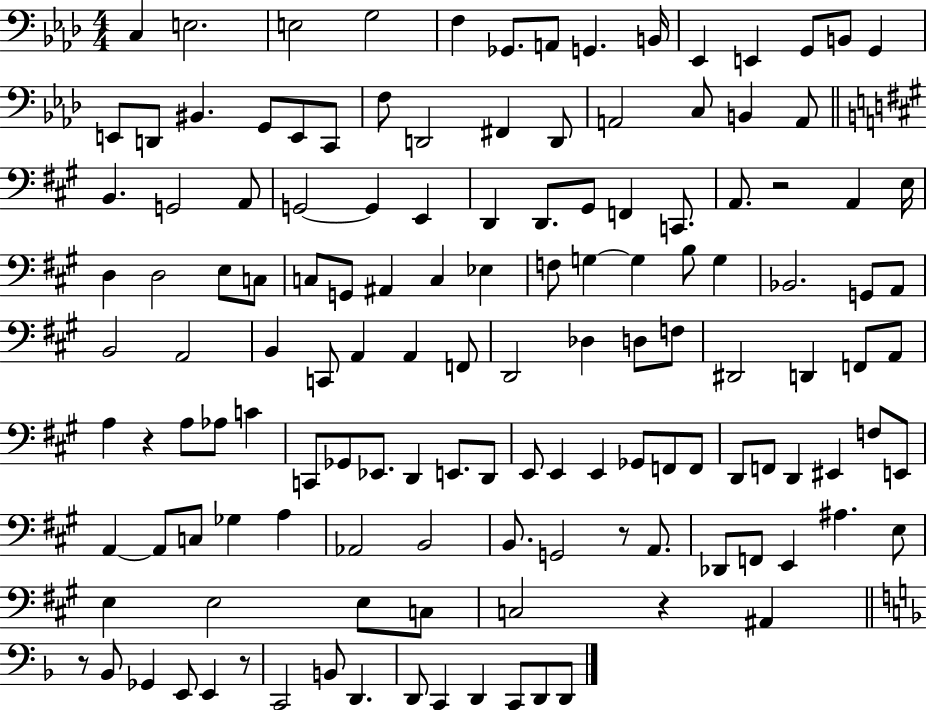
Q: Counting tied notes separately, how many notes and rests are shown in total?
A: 136